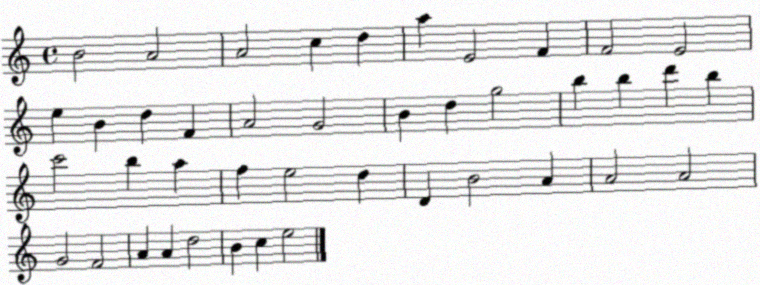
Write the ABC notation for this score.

X:1
T:
M:C
L:1/8
K:C
B4 A4 | A4 c2 d2 | a2 E4 F2 | F4 E4 |
e2 B2 d2 F2 | A4 G4 | B2 d2 g4 | b2 b2 d'2 b2 |
c'4 b2 a2 | f2 e4 d2 | D2 B4 A2 | A4 A4 |
G4 F4 | A2 A2 d4 | B2 c2 e4 |]